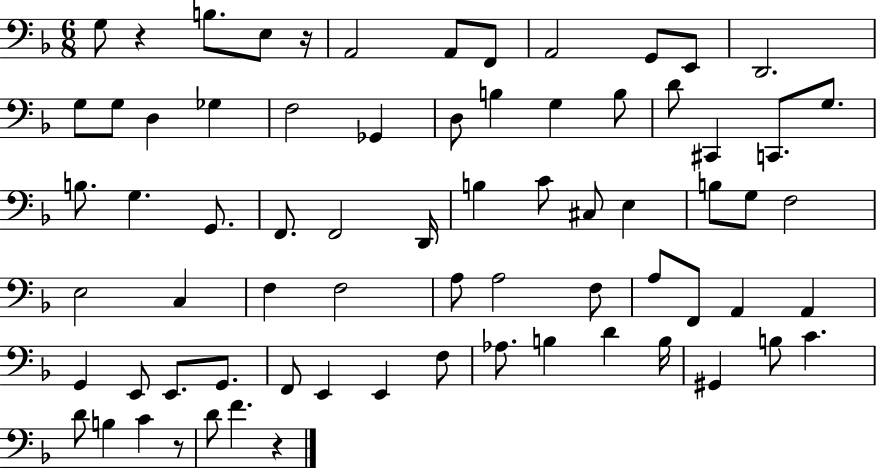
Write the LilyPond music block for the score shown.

{
  \clef bass
  \numericTimeSignature
  \time 6/8
  \key f \major
  g8 r4 b8. e8 r16 | a,2 a,8 f,8 | a,2 g,8 e,8 | d,2. | \break g8 g8 d4 ges4 | f2 ges,4 | d8 b4 g4 b8 | d'8 cis,4 c,8. g8. | \break b8. g4. g,8. | f,8. f,2 d,16 | b4 c'8 cis8 e4 | b8 g8 f2 | \break e2 c4 | f4 f2 | a8 a2 f8 | a8 f,8 a,4 a,4 | \break g,4 e,8 e,8. g,8. | f,8 e,4 e,4 f8 | aes8. b4 d'4 b16 | gis,4 b8 c'4. | \break d'8 b4 c'4 r8 | d'8 f'4. r4 | \bar "|."
}